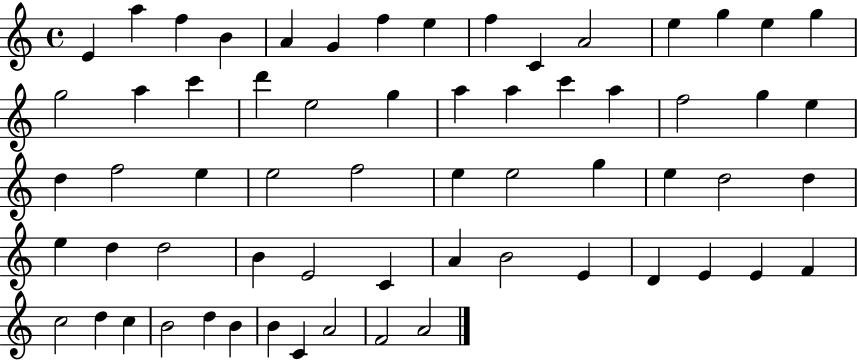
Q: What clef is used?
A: treble